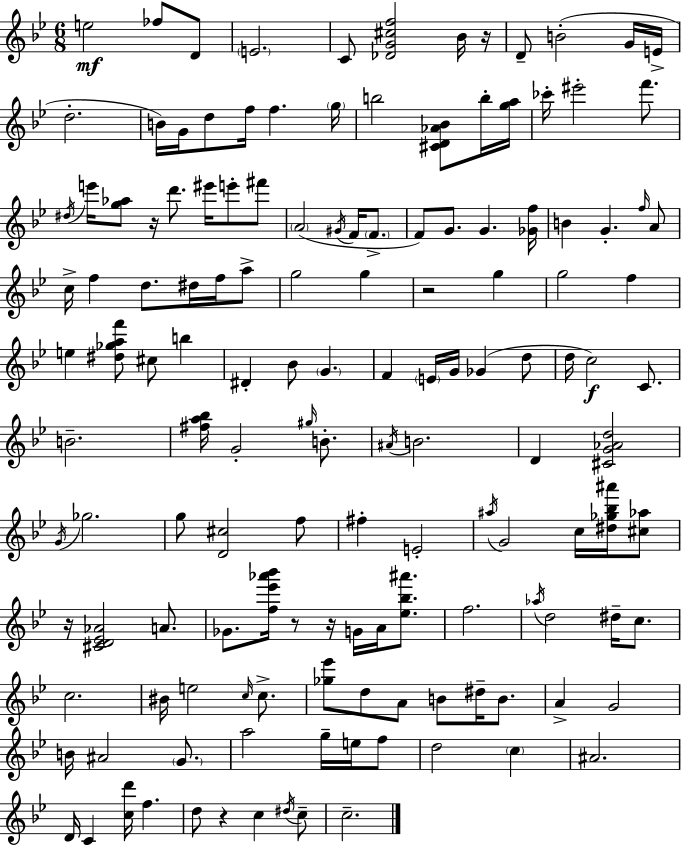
{
  \clef treble
  \numericTimeSignature
  \time 6/8
  \key g \minor
  e''2\mf fes''8 d'8 | \parenthesize e'2. | c'8 <des' g' cis'' f''>2 bes'16 r16 | d'8-- b'2-.( g'16 e'16-> | \break d''2.-. | b'16) g'16 d''8 f''16 f''4. \parenthesize g''16 | b''2 <cis' d' aes' bes'>8 b''16-. <g'' a''>16 | ces'''16-. eis'''2-. f'''8. | \break \acciaccatura { dis''16 } e'''16 <g'' aes''>8 r16 d'''8. eis'''16 e'''8-. fis'''8 | \parenthesize a'2( \acciaccatura { gis'16 } f'16 \parenthesize f'8.-> | f'8) g'8. g'4. <ges' f''>16 | b'4 g'4.-. \grace { f''16 } a'8 | \break c''16-> f''4 d''8. dis''16 f''16 a''8-> | g''2 g''4 | r2 g''4 | g''2 f''4 | \break e''4 <dis'' ges'' a'' f'''>8 cis''8 b''4 | dis'4-. bes'8 \parenthesize g'4. | f'4 \parenthesize e'16 g'16 ges'4( d''8 | d''16 c''2\f) c'8. | \break b'2.-- | <fis'' a'' bes''>16 g'2-. \grace { gis''16 } b'8.-. | \acciaccatura { ais'16 } b'2. | d'4 <cis' g' aes' d''>2 | \break \acciaccatura { g'16 } ges''2. | g''8 <d' cis''>2 f''8 | fis''4-. e'2-. | \acciaccatura { ais''16 } g'2 c''16 <dis'' ges'' bes'' ais'''>16 <cis'' aes''>8 | \break r16 <cis' d' ees' aes'>2 a'8. | ges'8. <f'' ees''' aes''' bes'''>16 r8 r16 g'16 a'16 <ees'' bes'' ais'''>8. | f''2. | \acciaccatura { aes''16 } d''2 dis''16-- c''8. | \break c''2. | bis'16 e''2 \grace { c''16 } c''8.-> | <ges'' ees'''>8 d''8 a'8 b'8 dis''16-- b'8. | a'4-> g'2 | \break b'16 ais'2 \parenthesize g'8. | a''2 g''16-- e''16 f''8 | d''2 \parenthesize c''4 | ais'2. | \break d'16 c'4 <c'' d'''>16 f''4. | d''8 r4 c''4 \acciaccatura { dis''16 } c''8-- | c''2.-- | \bar "|."
}